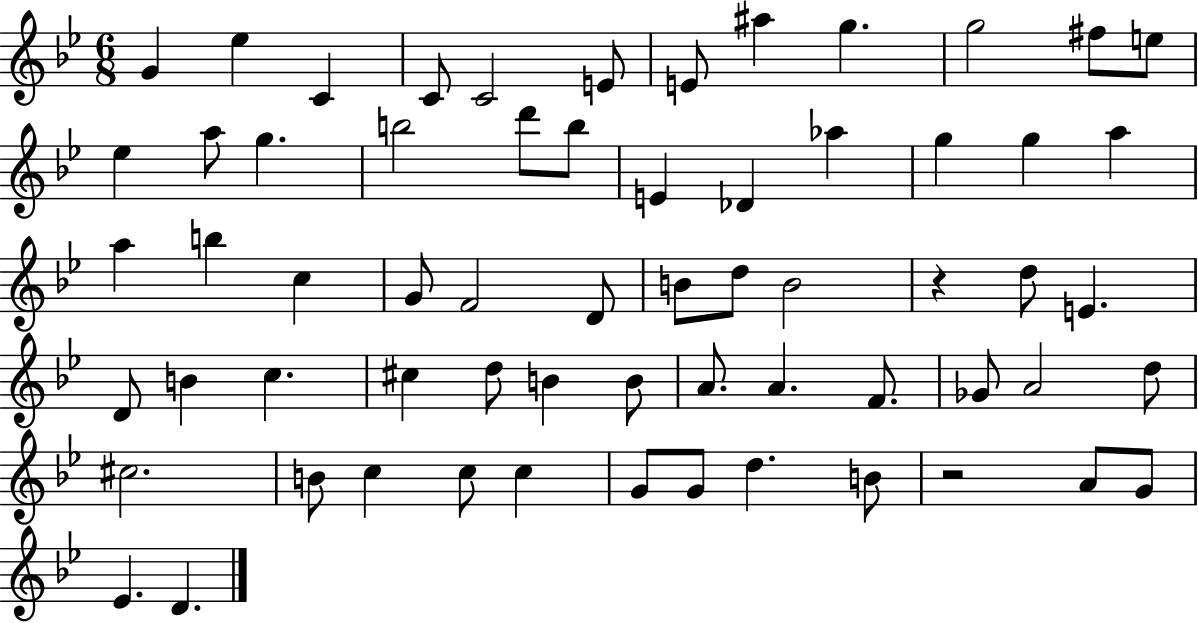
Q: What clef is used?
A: treble